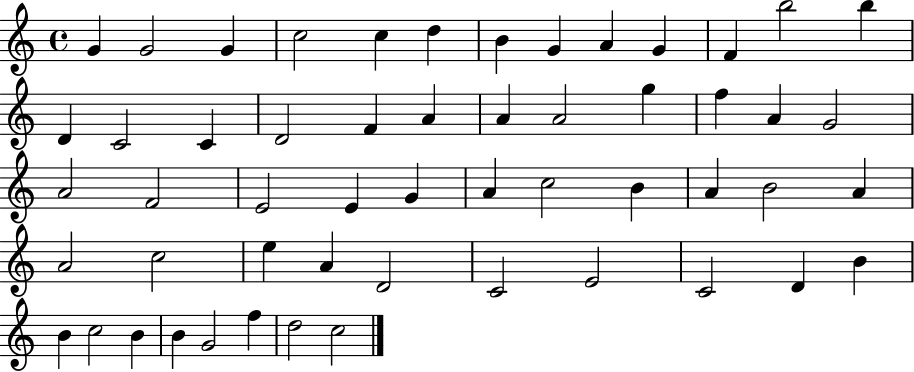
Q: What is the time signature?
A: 4/4